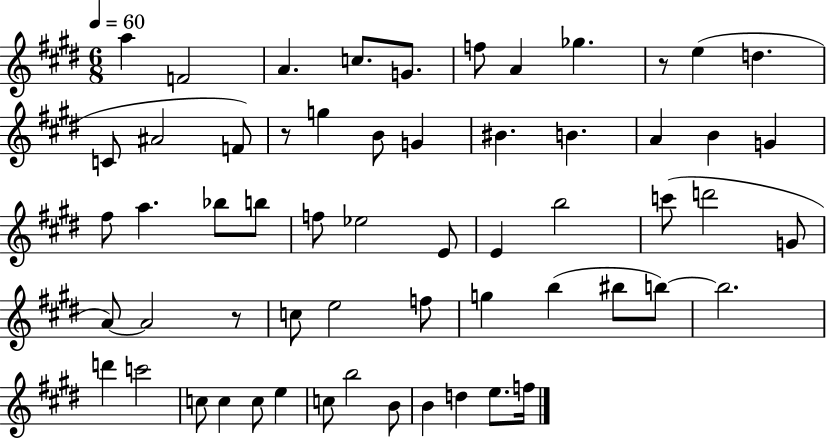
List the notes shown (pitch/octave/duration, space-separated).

A5/q F4/h A4/q. C5/e. G4/e. F5/e A4/q Gb5/q. R/e E5/q D5/q. C4/e A#4/h F4/e R/e G5/q B4/e G4/q B#4/q. B4/q. A4/q B4/q G4/q F#5/e A5/q. Bb5/e B5/e F5/e Eb5/h E4/e E4/q B5/h C6/e D6/h G4/e A4/e A4/h R/e C5/e E5/h F5/e G5/q B5/q B#5/e B5/e B5/h. D6/q C6/h C5/e C5/q C5/e E5/q C5/e B5/h B4/e B4/q D5/q E5/e. F5/s